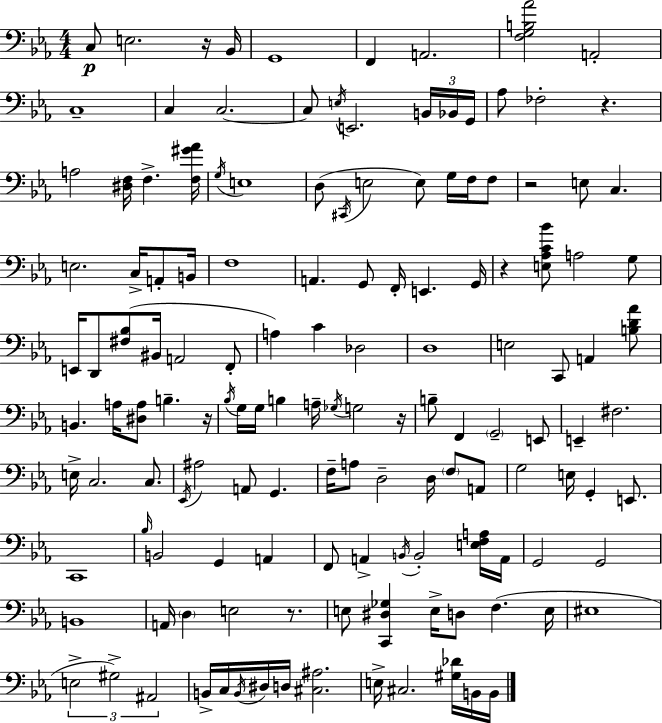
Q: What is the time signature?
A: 4/4